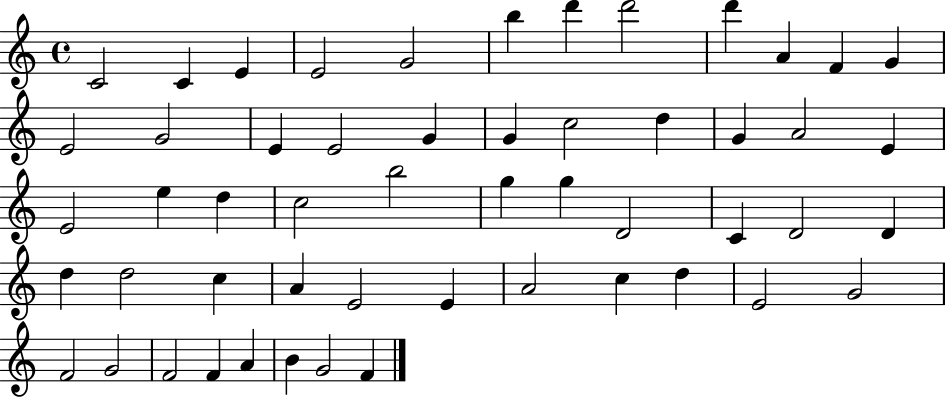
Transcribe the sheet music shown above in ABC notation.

X:1
T:
M:C
L:1/8
K:C
C4 C2 E2 | E4 G4 | b2 d'2 d'4 | d'2 A2 F2 G2 |
E4 G4 | E2 E4 G2 | G2 c4 d2 | G2 A4 E2 |
E4 e2 d2 | c4 b4 | g2 g2 D4 | C2 D4 D2 |
d2 d4 c2 | A2 E4 E2 | A4 c2 d2 | E4 G4 |
F4 G4 | F4 F2 A2 | B2 G4 F2 |]